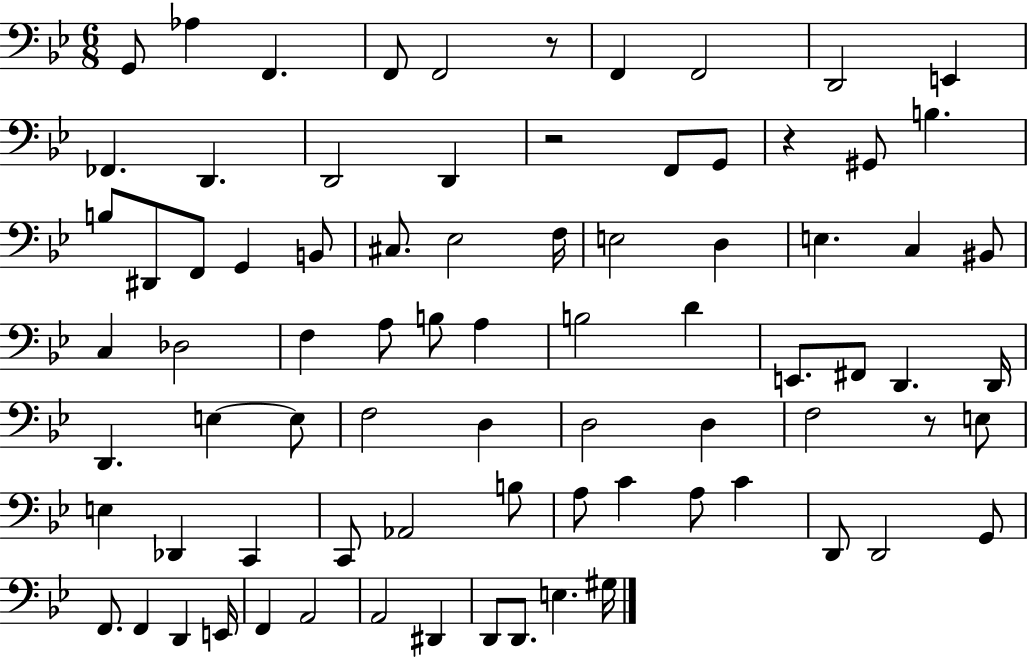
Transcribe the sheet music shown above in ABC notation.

X:1
T:
M:6/8
L:1/8
K:Bb clef=bass
G,, _A,2 F,,3 | F,, F,,4 z | F,,2 F,,4 | D,,4 =E,,2 |
_F,,3 D,,3 | D,,4 D,,2 | z4 F,, G,, | z2 ^G,, =B,3 |
=B, ^D,, F,, G,,2 =B,, | ^C,3/2 E,4 F,/2 | =E,4 D,2 | =E,3 C,2 ^B,, |
C,2 _D,4 | F,2 A, =B, A,2 | =B,4 D2 | =E,,3/2 ^F,, D,,3 D,,/2 |
D,,3 =E,2- =E, | F,4 D,2 | D,4 D,2 | F,4 z =E, |
=E,2 _D,,2 C,,2 | C,, _A,,4 =B, | A, C2 A, C2 | D,, D,,4 G,, |
F,,3/2 F,,2 D,,2 =E,,/2 | F,,2 A,,4 | A,,4 ^D,,2 | D,, D,,3/2 =E,3 ^G,/2 |]